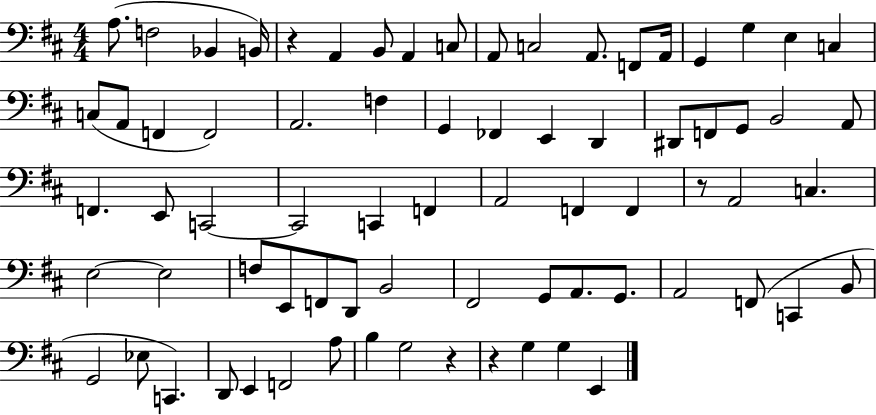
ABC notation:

X:1
T:
M:4/4
L:1/8
K:D clef=bass
(A,3/2 =F,4 _B,,2 =B,,/2) | z2 A,,2 B,, A,,2 =C, | A,, =C,4 A,,3/2 =F,, A,,/2 | G,,2 G,2 E,2 =C,2 |
(=C, A,, =F,,2 =F,,4) | A,,6 =F,2 | G,,2 _F,,2 E,,2 D,,2 | ^D,, =F,, G,, B,,4 A,, |
=F,,3 E,, =C,,4- | =C,,4 =C,,2 =F,,2 | A,,4 =F,,2 =F,,2 | z A,,4 =C,3 |
E,4- E,4 | =F, E,, =F,, D,, B,,4 | F,,4 G,, A,,3/2 G,,3/2 | A,,4 (=F,, =C,,2 B,, |
G,,4 _E, =C,,3) | D,, E,,2 =F,,4 A, | B,2 G,4 z2 | z2 G,2 G,2 E,,2 |]